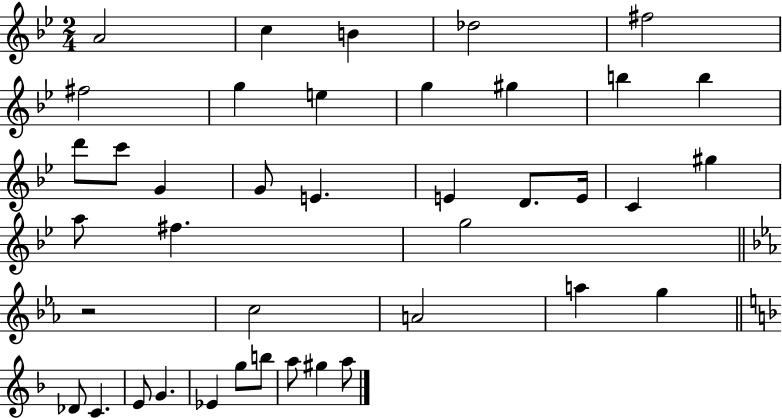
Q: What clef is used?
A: treble